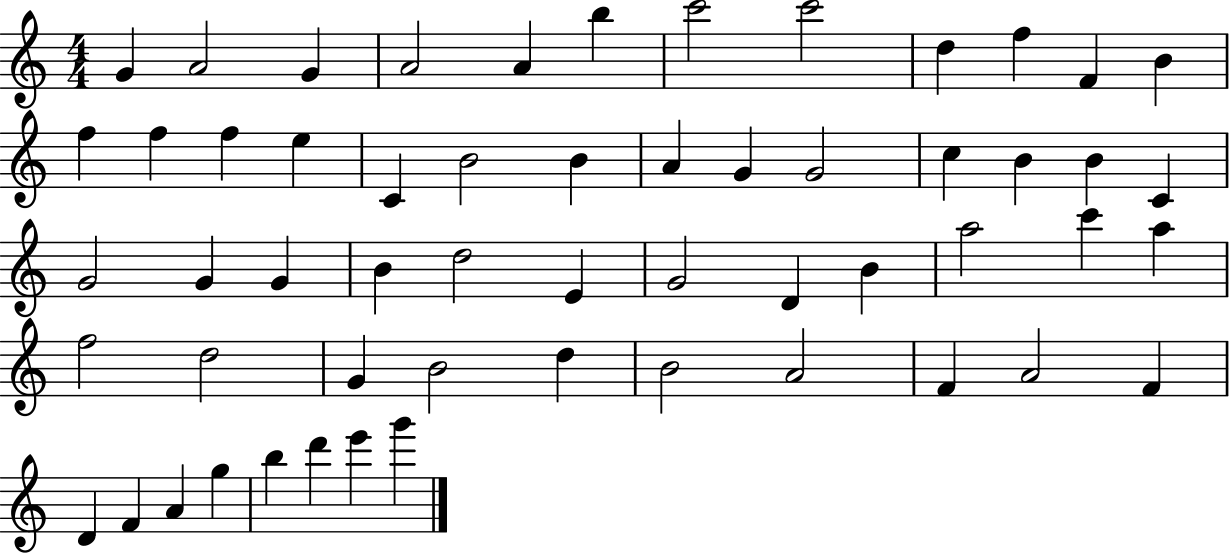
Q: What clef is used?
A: treble